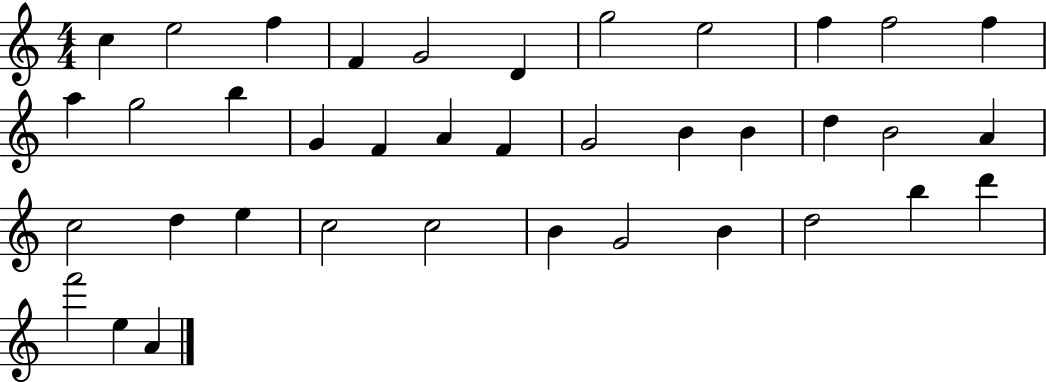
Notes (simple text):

C5/q E5/h F5/q F4/q G4/h D4/q G5/h E5/h F5/q F5/h F5/q A5/q G5/h B5/q G4/q F4/q A4/q F4/q G4/h B4/q B4/q D5/q B4/h A4/q C5/h D5/q E5/q C5/h C5/h B4/q G4/h B4/q D5/h B5/q D6/q F6/h E5/q A4/q